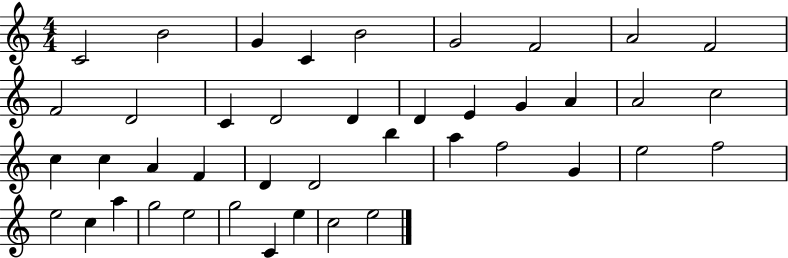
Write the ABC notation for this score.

X:1
T:
M:4/4
L:1/8
K:C
C4 B4 | G2 C2 B4 | G4 F4 | A4 F4 |
F4 D4 | C2 D4 D2 | D2 E2 G2 A2 | A4 c4 |
c2 c2 A2 F2 | D2 D4 b2 | a2 f4 G2 | e4 f4 |
e4 c2 a2 | g4 e4 | g4 C2 e2 | c4 e4 |]